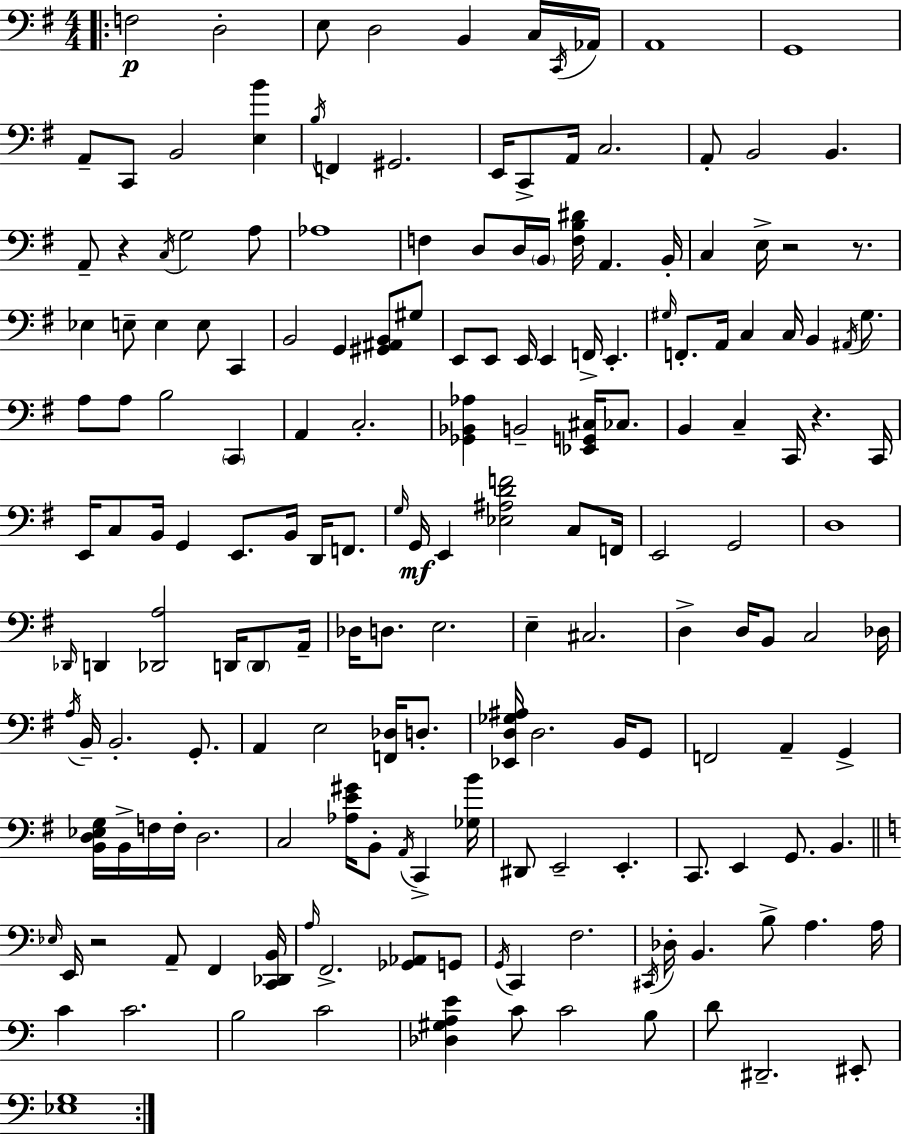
F3/h D3/h E3/e D3/h B2/q C3/s {C2/s} Ab2/s A2/w G2/w A2/e C2/e B2/h [E3,B4]/q {B3/s} F2/q G#2/h. E2/s C2/e A2/s C3/h. A2/e B2/h B2/q. A2/e R/q {C3/s} G3/h A3/e Ab3/w F3/q D3/e D3/s B2/s [F3,B3,D#4]/s A2/q. B2/s C3/q E3/s R/h R/e. Eb3/q E3/e E3/q E3/e C2/q B2/h G2/q [G#2,A#2,B2]/e G#3/e E2/e E2/e E2/s E2/q F2/s E2/q. {G#3/s} F2/e. A2/s C3/q C3/s B2/q {A#2/s} G#3/e. A3/e A3/e B3/h C2/q A2/q C3/h. [Gb2,Bb2,Ab3]/q B2/h [Eb2,G2,C#3]/s Cb3/e. B2/q C3/q C2/s R/q. C2/s E2/s C3/e B2/s G2/q E2/e. B2/s D2/s F2/e. {G3/s} G2/s E2/q [Eb3,A#3,D4,F4]/h C3/e F2/s E2/h G2/h D3/w {Db2/s} D2/q [Db2,A3]/h D2/s D2/e A2/s Db3/s D3/e. E3/h. E3/q C#3/h. D3/q D3/s B2/e C3/h Db3/s {A3/s} B2/s B2/h. G2/e. A2/q E3/h [F2,Db3]/s D3/e. [Eb2,D3,Gb3,A#3]/s D3/h. B2/s G2/e F2/h A2/q G2/q [B2,D3,Eb3,G3]/s B2/s F3/s F3/s D3/h. C3/h [Ab3,E4,G#4]/s B2/e {A2/s} C2/q [Gb3,B4]/s D#2/e E2/h E2/q. C2/e. E2/q G2/e. B2/q. {Eb3/s} E2/s R/h A2/e F2/q [C2,Db2,B2]/s {A3/s} F2/h. [Gb2,Ab2]/e G2/e {G2/s} C2/q F3/h. {C#2/s} Db3/s B2/q. B3/e A3/q. A3/s C4/q C4/h. B3/h C4/h [Db3,G#3,A3,E4]/q C4/e C4/h B3/e D4/e D#2/h. E#2/e [Eb3,G3]/w